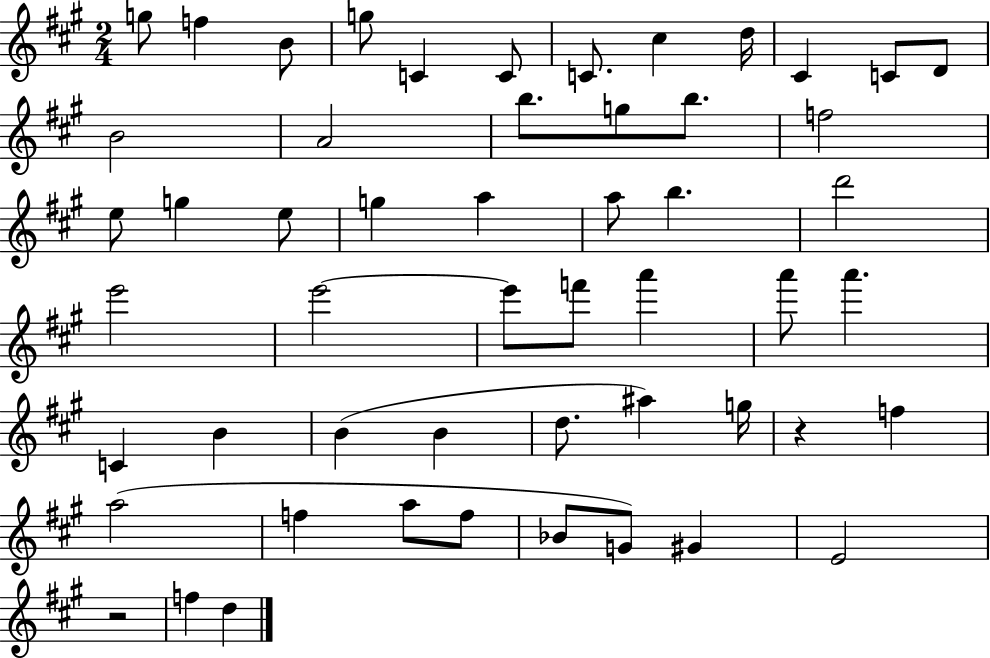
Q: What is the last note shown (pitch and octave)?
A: D5